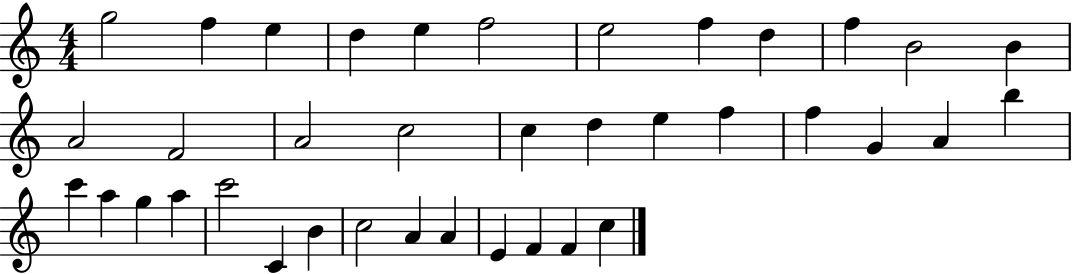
{
  \clef treble
  \numericTimeSignature
  \time 4/4
  \key c \major
  g''2 f''4 e''4 | d''4 e''4 f''2 | e''2 f''4 d''4 | f''4 b'2 b'4 | \break a'2 f'2 | a'2 c''2 | c''4 d''4 e''4 f''4 | f''4 g'4 a'4 b''4 | \break c'''4 a''4 g''4 a''4 | c'''2 c'4 b'4 | c''2 a'4 a'4 | e'4 f'4 f'4 c''4 | \break \bar "|."
}